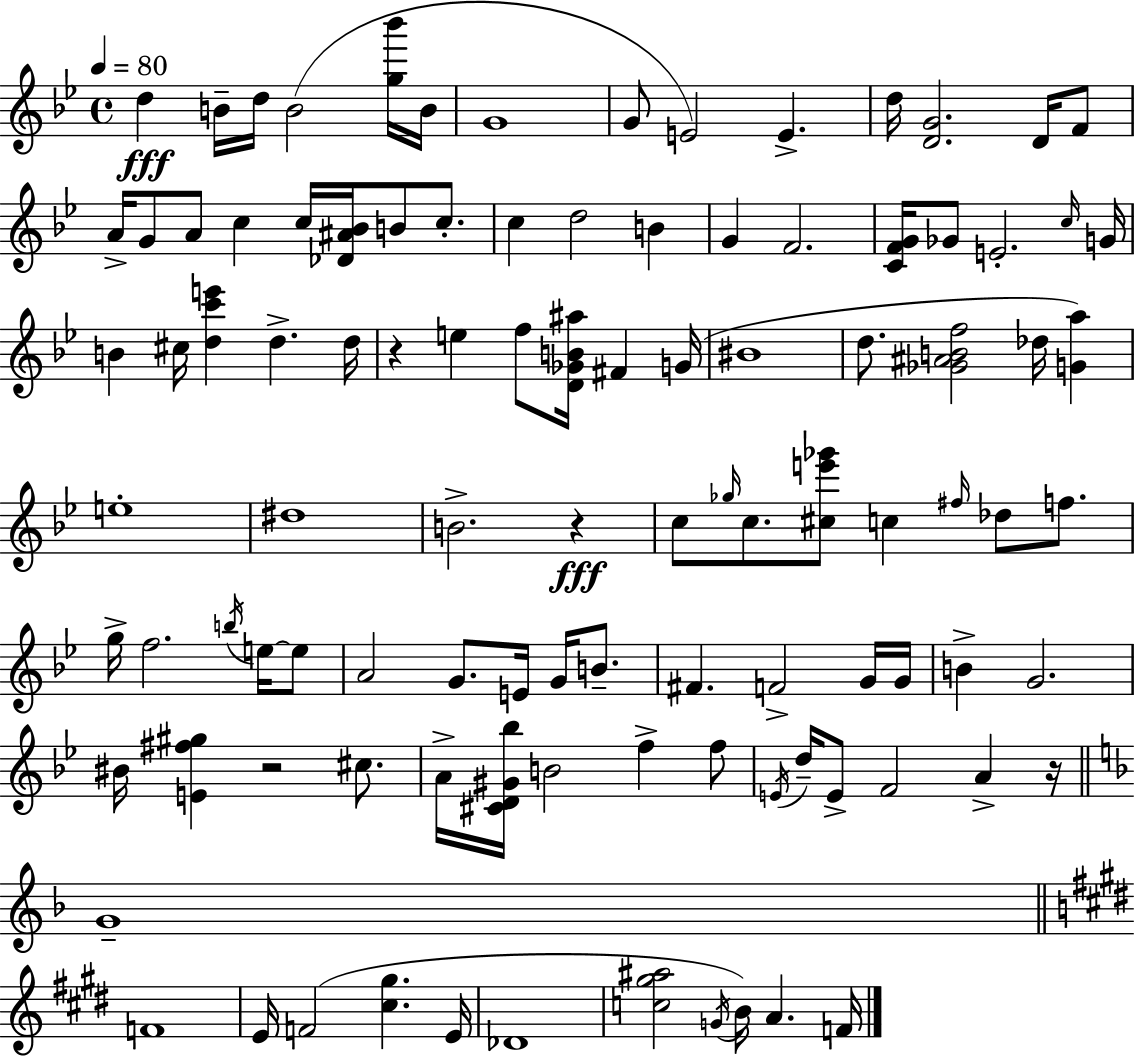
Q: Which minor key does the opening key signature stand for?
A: G minor